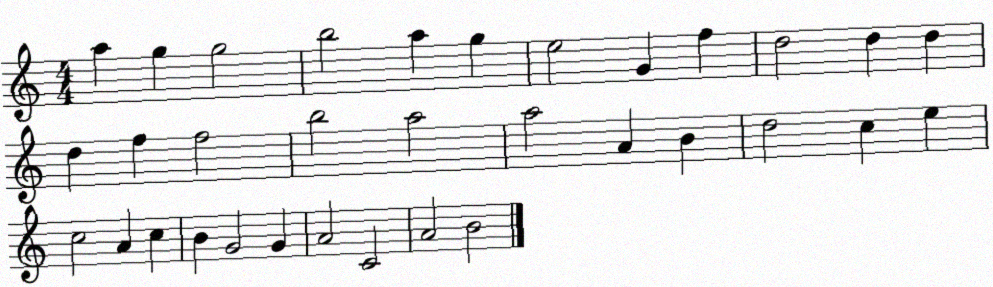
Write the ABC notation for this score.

X:1
T:
M:4/4
L:1/8
K:C
a2 g2 g4 | b4 a2 g2 | e4 G2 f2 | d4 d2 d2 |
d2 f2 f4 | b4 a4 | a4 A2 B2 | d4 c2 e2 |
c4 A2 c2 | B2 G4 G2 | A4 C4 | A4 B4 |]